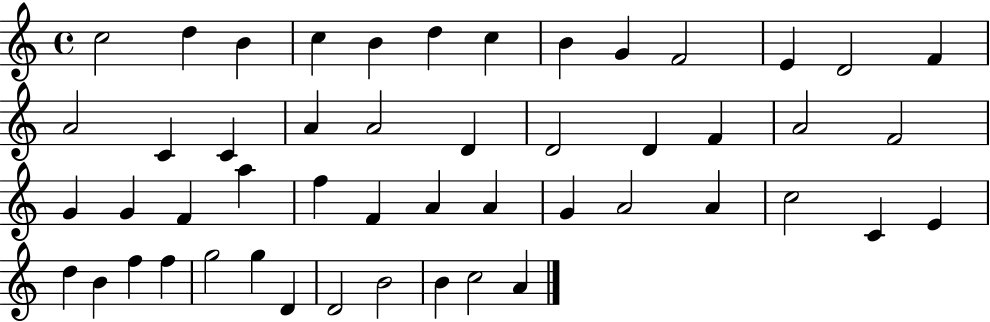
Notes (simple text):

C5/h D5/q B4/q C5/q B4/q D5/q C5/q B4/q G4/q F4/h E4/q D4/h F4/q A4/h C4/q C4/q A4/q A4/h D4/q D4/h D4/q F4/q A4/h F4/h G4/q G4/q F4/q A5/q F5/q F4/q A4/q A4/q G4/q A4/h A4/q C5/h C4/q E4/q D5/q B4/q F5/q F5/q G5/h G5/q D4/q D4/h B4/h B4/q C5/h A4/q